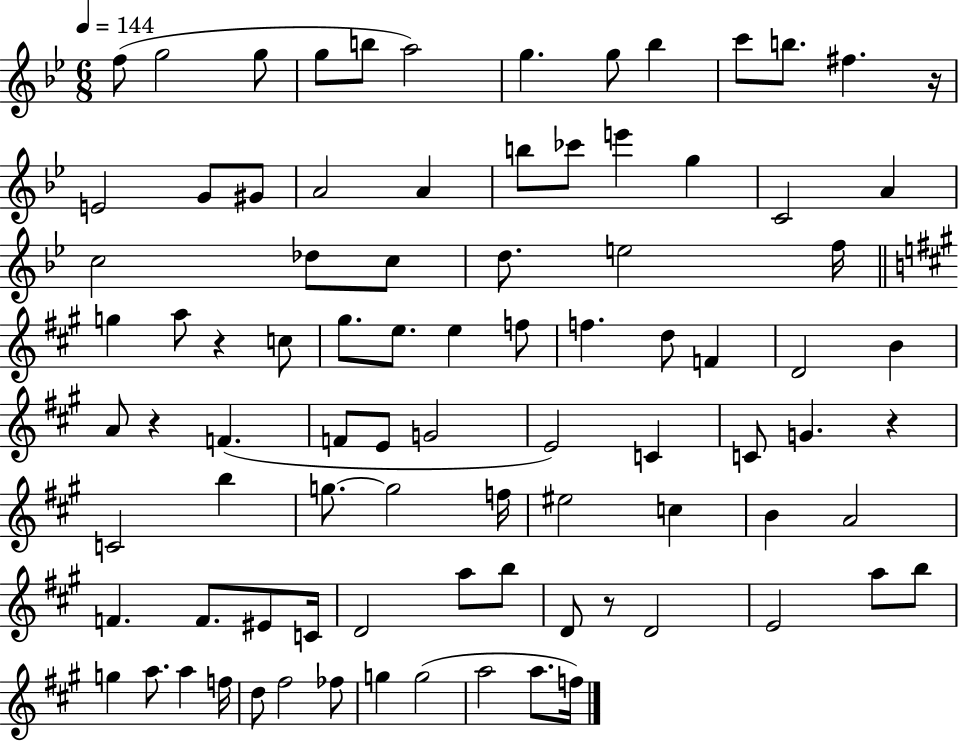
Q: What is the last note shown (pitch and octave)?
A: F5